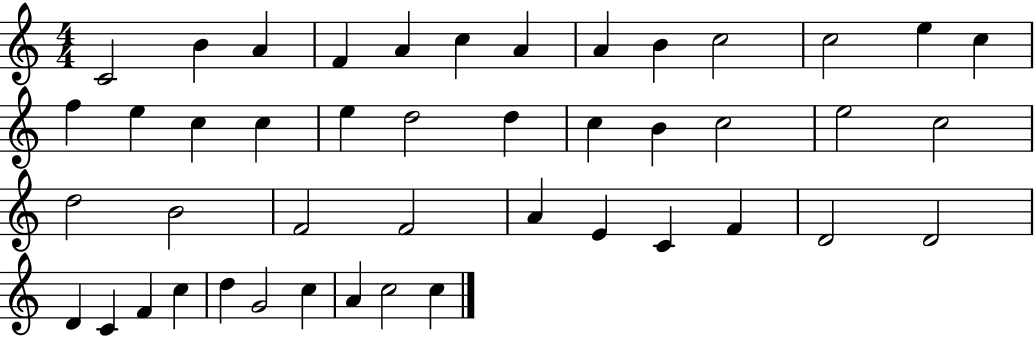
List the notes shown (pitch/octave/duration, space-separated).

C4/h B4/q A4/q F4/q A4/q C5/q A4/q A4/q B4/q C5/h C5/h E5/q C5/q F5/q E5/q C5/q C5/q E5/q D5/h D5/q C5/q B4/q C5/h E5/h C5/h D5/h B4/h F4/h F4/h A4/q E4/q C4/q F4/q D4/h D4/h D4/q C4/q F4/q C5/q D5/q G4/h C5/q A4/q C5/h C5/q